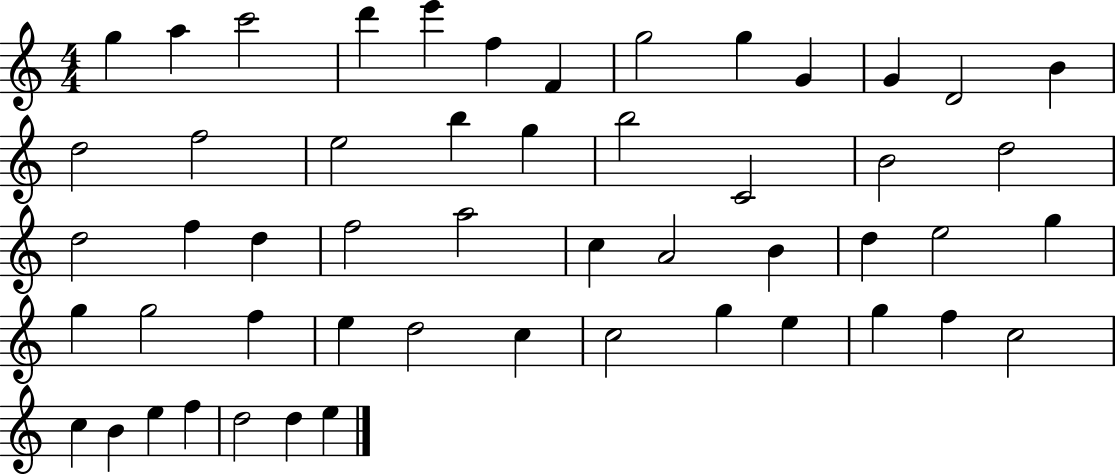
{
  \clef treble
  \numericTimeSignature
  \time 4/4
  \key c \major
  g''4 a''4 c'''2 | d'''4 e'''4 f''4 f'4 | g''2 g''4 g'4 | g'4 d'2 b'4 | \break d''2 f''2 | e''2 b''4 g''4 | b''2 c'2 | b'2 d''2 | \break d''2 f''4 d''4 | f''2 a''2 | c''4 a'2 b'4 | d''4 e''2 g''4 | \break g''4 g''2 f''4 | e''4 d''2 c''4 | c''2 g''4 e''4 | g''4 f''4 c''2 | \break c''4 b'4 e''4 f''4 | d''2 d''4 e''4 | \bar "|."
}